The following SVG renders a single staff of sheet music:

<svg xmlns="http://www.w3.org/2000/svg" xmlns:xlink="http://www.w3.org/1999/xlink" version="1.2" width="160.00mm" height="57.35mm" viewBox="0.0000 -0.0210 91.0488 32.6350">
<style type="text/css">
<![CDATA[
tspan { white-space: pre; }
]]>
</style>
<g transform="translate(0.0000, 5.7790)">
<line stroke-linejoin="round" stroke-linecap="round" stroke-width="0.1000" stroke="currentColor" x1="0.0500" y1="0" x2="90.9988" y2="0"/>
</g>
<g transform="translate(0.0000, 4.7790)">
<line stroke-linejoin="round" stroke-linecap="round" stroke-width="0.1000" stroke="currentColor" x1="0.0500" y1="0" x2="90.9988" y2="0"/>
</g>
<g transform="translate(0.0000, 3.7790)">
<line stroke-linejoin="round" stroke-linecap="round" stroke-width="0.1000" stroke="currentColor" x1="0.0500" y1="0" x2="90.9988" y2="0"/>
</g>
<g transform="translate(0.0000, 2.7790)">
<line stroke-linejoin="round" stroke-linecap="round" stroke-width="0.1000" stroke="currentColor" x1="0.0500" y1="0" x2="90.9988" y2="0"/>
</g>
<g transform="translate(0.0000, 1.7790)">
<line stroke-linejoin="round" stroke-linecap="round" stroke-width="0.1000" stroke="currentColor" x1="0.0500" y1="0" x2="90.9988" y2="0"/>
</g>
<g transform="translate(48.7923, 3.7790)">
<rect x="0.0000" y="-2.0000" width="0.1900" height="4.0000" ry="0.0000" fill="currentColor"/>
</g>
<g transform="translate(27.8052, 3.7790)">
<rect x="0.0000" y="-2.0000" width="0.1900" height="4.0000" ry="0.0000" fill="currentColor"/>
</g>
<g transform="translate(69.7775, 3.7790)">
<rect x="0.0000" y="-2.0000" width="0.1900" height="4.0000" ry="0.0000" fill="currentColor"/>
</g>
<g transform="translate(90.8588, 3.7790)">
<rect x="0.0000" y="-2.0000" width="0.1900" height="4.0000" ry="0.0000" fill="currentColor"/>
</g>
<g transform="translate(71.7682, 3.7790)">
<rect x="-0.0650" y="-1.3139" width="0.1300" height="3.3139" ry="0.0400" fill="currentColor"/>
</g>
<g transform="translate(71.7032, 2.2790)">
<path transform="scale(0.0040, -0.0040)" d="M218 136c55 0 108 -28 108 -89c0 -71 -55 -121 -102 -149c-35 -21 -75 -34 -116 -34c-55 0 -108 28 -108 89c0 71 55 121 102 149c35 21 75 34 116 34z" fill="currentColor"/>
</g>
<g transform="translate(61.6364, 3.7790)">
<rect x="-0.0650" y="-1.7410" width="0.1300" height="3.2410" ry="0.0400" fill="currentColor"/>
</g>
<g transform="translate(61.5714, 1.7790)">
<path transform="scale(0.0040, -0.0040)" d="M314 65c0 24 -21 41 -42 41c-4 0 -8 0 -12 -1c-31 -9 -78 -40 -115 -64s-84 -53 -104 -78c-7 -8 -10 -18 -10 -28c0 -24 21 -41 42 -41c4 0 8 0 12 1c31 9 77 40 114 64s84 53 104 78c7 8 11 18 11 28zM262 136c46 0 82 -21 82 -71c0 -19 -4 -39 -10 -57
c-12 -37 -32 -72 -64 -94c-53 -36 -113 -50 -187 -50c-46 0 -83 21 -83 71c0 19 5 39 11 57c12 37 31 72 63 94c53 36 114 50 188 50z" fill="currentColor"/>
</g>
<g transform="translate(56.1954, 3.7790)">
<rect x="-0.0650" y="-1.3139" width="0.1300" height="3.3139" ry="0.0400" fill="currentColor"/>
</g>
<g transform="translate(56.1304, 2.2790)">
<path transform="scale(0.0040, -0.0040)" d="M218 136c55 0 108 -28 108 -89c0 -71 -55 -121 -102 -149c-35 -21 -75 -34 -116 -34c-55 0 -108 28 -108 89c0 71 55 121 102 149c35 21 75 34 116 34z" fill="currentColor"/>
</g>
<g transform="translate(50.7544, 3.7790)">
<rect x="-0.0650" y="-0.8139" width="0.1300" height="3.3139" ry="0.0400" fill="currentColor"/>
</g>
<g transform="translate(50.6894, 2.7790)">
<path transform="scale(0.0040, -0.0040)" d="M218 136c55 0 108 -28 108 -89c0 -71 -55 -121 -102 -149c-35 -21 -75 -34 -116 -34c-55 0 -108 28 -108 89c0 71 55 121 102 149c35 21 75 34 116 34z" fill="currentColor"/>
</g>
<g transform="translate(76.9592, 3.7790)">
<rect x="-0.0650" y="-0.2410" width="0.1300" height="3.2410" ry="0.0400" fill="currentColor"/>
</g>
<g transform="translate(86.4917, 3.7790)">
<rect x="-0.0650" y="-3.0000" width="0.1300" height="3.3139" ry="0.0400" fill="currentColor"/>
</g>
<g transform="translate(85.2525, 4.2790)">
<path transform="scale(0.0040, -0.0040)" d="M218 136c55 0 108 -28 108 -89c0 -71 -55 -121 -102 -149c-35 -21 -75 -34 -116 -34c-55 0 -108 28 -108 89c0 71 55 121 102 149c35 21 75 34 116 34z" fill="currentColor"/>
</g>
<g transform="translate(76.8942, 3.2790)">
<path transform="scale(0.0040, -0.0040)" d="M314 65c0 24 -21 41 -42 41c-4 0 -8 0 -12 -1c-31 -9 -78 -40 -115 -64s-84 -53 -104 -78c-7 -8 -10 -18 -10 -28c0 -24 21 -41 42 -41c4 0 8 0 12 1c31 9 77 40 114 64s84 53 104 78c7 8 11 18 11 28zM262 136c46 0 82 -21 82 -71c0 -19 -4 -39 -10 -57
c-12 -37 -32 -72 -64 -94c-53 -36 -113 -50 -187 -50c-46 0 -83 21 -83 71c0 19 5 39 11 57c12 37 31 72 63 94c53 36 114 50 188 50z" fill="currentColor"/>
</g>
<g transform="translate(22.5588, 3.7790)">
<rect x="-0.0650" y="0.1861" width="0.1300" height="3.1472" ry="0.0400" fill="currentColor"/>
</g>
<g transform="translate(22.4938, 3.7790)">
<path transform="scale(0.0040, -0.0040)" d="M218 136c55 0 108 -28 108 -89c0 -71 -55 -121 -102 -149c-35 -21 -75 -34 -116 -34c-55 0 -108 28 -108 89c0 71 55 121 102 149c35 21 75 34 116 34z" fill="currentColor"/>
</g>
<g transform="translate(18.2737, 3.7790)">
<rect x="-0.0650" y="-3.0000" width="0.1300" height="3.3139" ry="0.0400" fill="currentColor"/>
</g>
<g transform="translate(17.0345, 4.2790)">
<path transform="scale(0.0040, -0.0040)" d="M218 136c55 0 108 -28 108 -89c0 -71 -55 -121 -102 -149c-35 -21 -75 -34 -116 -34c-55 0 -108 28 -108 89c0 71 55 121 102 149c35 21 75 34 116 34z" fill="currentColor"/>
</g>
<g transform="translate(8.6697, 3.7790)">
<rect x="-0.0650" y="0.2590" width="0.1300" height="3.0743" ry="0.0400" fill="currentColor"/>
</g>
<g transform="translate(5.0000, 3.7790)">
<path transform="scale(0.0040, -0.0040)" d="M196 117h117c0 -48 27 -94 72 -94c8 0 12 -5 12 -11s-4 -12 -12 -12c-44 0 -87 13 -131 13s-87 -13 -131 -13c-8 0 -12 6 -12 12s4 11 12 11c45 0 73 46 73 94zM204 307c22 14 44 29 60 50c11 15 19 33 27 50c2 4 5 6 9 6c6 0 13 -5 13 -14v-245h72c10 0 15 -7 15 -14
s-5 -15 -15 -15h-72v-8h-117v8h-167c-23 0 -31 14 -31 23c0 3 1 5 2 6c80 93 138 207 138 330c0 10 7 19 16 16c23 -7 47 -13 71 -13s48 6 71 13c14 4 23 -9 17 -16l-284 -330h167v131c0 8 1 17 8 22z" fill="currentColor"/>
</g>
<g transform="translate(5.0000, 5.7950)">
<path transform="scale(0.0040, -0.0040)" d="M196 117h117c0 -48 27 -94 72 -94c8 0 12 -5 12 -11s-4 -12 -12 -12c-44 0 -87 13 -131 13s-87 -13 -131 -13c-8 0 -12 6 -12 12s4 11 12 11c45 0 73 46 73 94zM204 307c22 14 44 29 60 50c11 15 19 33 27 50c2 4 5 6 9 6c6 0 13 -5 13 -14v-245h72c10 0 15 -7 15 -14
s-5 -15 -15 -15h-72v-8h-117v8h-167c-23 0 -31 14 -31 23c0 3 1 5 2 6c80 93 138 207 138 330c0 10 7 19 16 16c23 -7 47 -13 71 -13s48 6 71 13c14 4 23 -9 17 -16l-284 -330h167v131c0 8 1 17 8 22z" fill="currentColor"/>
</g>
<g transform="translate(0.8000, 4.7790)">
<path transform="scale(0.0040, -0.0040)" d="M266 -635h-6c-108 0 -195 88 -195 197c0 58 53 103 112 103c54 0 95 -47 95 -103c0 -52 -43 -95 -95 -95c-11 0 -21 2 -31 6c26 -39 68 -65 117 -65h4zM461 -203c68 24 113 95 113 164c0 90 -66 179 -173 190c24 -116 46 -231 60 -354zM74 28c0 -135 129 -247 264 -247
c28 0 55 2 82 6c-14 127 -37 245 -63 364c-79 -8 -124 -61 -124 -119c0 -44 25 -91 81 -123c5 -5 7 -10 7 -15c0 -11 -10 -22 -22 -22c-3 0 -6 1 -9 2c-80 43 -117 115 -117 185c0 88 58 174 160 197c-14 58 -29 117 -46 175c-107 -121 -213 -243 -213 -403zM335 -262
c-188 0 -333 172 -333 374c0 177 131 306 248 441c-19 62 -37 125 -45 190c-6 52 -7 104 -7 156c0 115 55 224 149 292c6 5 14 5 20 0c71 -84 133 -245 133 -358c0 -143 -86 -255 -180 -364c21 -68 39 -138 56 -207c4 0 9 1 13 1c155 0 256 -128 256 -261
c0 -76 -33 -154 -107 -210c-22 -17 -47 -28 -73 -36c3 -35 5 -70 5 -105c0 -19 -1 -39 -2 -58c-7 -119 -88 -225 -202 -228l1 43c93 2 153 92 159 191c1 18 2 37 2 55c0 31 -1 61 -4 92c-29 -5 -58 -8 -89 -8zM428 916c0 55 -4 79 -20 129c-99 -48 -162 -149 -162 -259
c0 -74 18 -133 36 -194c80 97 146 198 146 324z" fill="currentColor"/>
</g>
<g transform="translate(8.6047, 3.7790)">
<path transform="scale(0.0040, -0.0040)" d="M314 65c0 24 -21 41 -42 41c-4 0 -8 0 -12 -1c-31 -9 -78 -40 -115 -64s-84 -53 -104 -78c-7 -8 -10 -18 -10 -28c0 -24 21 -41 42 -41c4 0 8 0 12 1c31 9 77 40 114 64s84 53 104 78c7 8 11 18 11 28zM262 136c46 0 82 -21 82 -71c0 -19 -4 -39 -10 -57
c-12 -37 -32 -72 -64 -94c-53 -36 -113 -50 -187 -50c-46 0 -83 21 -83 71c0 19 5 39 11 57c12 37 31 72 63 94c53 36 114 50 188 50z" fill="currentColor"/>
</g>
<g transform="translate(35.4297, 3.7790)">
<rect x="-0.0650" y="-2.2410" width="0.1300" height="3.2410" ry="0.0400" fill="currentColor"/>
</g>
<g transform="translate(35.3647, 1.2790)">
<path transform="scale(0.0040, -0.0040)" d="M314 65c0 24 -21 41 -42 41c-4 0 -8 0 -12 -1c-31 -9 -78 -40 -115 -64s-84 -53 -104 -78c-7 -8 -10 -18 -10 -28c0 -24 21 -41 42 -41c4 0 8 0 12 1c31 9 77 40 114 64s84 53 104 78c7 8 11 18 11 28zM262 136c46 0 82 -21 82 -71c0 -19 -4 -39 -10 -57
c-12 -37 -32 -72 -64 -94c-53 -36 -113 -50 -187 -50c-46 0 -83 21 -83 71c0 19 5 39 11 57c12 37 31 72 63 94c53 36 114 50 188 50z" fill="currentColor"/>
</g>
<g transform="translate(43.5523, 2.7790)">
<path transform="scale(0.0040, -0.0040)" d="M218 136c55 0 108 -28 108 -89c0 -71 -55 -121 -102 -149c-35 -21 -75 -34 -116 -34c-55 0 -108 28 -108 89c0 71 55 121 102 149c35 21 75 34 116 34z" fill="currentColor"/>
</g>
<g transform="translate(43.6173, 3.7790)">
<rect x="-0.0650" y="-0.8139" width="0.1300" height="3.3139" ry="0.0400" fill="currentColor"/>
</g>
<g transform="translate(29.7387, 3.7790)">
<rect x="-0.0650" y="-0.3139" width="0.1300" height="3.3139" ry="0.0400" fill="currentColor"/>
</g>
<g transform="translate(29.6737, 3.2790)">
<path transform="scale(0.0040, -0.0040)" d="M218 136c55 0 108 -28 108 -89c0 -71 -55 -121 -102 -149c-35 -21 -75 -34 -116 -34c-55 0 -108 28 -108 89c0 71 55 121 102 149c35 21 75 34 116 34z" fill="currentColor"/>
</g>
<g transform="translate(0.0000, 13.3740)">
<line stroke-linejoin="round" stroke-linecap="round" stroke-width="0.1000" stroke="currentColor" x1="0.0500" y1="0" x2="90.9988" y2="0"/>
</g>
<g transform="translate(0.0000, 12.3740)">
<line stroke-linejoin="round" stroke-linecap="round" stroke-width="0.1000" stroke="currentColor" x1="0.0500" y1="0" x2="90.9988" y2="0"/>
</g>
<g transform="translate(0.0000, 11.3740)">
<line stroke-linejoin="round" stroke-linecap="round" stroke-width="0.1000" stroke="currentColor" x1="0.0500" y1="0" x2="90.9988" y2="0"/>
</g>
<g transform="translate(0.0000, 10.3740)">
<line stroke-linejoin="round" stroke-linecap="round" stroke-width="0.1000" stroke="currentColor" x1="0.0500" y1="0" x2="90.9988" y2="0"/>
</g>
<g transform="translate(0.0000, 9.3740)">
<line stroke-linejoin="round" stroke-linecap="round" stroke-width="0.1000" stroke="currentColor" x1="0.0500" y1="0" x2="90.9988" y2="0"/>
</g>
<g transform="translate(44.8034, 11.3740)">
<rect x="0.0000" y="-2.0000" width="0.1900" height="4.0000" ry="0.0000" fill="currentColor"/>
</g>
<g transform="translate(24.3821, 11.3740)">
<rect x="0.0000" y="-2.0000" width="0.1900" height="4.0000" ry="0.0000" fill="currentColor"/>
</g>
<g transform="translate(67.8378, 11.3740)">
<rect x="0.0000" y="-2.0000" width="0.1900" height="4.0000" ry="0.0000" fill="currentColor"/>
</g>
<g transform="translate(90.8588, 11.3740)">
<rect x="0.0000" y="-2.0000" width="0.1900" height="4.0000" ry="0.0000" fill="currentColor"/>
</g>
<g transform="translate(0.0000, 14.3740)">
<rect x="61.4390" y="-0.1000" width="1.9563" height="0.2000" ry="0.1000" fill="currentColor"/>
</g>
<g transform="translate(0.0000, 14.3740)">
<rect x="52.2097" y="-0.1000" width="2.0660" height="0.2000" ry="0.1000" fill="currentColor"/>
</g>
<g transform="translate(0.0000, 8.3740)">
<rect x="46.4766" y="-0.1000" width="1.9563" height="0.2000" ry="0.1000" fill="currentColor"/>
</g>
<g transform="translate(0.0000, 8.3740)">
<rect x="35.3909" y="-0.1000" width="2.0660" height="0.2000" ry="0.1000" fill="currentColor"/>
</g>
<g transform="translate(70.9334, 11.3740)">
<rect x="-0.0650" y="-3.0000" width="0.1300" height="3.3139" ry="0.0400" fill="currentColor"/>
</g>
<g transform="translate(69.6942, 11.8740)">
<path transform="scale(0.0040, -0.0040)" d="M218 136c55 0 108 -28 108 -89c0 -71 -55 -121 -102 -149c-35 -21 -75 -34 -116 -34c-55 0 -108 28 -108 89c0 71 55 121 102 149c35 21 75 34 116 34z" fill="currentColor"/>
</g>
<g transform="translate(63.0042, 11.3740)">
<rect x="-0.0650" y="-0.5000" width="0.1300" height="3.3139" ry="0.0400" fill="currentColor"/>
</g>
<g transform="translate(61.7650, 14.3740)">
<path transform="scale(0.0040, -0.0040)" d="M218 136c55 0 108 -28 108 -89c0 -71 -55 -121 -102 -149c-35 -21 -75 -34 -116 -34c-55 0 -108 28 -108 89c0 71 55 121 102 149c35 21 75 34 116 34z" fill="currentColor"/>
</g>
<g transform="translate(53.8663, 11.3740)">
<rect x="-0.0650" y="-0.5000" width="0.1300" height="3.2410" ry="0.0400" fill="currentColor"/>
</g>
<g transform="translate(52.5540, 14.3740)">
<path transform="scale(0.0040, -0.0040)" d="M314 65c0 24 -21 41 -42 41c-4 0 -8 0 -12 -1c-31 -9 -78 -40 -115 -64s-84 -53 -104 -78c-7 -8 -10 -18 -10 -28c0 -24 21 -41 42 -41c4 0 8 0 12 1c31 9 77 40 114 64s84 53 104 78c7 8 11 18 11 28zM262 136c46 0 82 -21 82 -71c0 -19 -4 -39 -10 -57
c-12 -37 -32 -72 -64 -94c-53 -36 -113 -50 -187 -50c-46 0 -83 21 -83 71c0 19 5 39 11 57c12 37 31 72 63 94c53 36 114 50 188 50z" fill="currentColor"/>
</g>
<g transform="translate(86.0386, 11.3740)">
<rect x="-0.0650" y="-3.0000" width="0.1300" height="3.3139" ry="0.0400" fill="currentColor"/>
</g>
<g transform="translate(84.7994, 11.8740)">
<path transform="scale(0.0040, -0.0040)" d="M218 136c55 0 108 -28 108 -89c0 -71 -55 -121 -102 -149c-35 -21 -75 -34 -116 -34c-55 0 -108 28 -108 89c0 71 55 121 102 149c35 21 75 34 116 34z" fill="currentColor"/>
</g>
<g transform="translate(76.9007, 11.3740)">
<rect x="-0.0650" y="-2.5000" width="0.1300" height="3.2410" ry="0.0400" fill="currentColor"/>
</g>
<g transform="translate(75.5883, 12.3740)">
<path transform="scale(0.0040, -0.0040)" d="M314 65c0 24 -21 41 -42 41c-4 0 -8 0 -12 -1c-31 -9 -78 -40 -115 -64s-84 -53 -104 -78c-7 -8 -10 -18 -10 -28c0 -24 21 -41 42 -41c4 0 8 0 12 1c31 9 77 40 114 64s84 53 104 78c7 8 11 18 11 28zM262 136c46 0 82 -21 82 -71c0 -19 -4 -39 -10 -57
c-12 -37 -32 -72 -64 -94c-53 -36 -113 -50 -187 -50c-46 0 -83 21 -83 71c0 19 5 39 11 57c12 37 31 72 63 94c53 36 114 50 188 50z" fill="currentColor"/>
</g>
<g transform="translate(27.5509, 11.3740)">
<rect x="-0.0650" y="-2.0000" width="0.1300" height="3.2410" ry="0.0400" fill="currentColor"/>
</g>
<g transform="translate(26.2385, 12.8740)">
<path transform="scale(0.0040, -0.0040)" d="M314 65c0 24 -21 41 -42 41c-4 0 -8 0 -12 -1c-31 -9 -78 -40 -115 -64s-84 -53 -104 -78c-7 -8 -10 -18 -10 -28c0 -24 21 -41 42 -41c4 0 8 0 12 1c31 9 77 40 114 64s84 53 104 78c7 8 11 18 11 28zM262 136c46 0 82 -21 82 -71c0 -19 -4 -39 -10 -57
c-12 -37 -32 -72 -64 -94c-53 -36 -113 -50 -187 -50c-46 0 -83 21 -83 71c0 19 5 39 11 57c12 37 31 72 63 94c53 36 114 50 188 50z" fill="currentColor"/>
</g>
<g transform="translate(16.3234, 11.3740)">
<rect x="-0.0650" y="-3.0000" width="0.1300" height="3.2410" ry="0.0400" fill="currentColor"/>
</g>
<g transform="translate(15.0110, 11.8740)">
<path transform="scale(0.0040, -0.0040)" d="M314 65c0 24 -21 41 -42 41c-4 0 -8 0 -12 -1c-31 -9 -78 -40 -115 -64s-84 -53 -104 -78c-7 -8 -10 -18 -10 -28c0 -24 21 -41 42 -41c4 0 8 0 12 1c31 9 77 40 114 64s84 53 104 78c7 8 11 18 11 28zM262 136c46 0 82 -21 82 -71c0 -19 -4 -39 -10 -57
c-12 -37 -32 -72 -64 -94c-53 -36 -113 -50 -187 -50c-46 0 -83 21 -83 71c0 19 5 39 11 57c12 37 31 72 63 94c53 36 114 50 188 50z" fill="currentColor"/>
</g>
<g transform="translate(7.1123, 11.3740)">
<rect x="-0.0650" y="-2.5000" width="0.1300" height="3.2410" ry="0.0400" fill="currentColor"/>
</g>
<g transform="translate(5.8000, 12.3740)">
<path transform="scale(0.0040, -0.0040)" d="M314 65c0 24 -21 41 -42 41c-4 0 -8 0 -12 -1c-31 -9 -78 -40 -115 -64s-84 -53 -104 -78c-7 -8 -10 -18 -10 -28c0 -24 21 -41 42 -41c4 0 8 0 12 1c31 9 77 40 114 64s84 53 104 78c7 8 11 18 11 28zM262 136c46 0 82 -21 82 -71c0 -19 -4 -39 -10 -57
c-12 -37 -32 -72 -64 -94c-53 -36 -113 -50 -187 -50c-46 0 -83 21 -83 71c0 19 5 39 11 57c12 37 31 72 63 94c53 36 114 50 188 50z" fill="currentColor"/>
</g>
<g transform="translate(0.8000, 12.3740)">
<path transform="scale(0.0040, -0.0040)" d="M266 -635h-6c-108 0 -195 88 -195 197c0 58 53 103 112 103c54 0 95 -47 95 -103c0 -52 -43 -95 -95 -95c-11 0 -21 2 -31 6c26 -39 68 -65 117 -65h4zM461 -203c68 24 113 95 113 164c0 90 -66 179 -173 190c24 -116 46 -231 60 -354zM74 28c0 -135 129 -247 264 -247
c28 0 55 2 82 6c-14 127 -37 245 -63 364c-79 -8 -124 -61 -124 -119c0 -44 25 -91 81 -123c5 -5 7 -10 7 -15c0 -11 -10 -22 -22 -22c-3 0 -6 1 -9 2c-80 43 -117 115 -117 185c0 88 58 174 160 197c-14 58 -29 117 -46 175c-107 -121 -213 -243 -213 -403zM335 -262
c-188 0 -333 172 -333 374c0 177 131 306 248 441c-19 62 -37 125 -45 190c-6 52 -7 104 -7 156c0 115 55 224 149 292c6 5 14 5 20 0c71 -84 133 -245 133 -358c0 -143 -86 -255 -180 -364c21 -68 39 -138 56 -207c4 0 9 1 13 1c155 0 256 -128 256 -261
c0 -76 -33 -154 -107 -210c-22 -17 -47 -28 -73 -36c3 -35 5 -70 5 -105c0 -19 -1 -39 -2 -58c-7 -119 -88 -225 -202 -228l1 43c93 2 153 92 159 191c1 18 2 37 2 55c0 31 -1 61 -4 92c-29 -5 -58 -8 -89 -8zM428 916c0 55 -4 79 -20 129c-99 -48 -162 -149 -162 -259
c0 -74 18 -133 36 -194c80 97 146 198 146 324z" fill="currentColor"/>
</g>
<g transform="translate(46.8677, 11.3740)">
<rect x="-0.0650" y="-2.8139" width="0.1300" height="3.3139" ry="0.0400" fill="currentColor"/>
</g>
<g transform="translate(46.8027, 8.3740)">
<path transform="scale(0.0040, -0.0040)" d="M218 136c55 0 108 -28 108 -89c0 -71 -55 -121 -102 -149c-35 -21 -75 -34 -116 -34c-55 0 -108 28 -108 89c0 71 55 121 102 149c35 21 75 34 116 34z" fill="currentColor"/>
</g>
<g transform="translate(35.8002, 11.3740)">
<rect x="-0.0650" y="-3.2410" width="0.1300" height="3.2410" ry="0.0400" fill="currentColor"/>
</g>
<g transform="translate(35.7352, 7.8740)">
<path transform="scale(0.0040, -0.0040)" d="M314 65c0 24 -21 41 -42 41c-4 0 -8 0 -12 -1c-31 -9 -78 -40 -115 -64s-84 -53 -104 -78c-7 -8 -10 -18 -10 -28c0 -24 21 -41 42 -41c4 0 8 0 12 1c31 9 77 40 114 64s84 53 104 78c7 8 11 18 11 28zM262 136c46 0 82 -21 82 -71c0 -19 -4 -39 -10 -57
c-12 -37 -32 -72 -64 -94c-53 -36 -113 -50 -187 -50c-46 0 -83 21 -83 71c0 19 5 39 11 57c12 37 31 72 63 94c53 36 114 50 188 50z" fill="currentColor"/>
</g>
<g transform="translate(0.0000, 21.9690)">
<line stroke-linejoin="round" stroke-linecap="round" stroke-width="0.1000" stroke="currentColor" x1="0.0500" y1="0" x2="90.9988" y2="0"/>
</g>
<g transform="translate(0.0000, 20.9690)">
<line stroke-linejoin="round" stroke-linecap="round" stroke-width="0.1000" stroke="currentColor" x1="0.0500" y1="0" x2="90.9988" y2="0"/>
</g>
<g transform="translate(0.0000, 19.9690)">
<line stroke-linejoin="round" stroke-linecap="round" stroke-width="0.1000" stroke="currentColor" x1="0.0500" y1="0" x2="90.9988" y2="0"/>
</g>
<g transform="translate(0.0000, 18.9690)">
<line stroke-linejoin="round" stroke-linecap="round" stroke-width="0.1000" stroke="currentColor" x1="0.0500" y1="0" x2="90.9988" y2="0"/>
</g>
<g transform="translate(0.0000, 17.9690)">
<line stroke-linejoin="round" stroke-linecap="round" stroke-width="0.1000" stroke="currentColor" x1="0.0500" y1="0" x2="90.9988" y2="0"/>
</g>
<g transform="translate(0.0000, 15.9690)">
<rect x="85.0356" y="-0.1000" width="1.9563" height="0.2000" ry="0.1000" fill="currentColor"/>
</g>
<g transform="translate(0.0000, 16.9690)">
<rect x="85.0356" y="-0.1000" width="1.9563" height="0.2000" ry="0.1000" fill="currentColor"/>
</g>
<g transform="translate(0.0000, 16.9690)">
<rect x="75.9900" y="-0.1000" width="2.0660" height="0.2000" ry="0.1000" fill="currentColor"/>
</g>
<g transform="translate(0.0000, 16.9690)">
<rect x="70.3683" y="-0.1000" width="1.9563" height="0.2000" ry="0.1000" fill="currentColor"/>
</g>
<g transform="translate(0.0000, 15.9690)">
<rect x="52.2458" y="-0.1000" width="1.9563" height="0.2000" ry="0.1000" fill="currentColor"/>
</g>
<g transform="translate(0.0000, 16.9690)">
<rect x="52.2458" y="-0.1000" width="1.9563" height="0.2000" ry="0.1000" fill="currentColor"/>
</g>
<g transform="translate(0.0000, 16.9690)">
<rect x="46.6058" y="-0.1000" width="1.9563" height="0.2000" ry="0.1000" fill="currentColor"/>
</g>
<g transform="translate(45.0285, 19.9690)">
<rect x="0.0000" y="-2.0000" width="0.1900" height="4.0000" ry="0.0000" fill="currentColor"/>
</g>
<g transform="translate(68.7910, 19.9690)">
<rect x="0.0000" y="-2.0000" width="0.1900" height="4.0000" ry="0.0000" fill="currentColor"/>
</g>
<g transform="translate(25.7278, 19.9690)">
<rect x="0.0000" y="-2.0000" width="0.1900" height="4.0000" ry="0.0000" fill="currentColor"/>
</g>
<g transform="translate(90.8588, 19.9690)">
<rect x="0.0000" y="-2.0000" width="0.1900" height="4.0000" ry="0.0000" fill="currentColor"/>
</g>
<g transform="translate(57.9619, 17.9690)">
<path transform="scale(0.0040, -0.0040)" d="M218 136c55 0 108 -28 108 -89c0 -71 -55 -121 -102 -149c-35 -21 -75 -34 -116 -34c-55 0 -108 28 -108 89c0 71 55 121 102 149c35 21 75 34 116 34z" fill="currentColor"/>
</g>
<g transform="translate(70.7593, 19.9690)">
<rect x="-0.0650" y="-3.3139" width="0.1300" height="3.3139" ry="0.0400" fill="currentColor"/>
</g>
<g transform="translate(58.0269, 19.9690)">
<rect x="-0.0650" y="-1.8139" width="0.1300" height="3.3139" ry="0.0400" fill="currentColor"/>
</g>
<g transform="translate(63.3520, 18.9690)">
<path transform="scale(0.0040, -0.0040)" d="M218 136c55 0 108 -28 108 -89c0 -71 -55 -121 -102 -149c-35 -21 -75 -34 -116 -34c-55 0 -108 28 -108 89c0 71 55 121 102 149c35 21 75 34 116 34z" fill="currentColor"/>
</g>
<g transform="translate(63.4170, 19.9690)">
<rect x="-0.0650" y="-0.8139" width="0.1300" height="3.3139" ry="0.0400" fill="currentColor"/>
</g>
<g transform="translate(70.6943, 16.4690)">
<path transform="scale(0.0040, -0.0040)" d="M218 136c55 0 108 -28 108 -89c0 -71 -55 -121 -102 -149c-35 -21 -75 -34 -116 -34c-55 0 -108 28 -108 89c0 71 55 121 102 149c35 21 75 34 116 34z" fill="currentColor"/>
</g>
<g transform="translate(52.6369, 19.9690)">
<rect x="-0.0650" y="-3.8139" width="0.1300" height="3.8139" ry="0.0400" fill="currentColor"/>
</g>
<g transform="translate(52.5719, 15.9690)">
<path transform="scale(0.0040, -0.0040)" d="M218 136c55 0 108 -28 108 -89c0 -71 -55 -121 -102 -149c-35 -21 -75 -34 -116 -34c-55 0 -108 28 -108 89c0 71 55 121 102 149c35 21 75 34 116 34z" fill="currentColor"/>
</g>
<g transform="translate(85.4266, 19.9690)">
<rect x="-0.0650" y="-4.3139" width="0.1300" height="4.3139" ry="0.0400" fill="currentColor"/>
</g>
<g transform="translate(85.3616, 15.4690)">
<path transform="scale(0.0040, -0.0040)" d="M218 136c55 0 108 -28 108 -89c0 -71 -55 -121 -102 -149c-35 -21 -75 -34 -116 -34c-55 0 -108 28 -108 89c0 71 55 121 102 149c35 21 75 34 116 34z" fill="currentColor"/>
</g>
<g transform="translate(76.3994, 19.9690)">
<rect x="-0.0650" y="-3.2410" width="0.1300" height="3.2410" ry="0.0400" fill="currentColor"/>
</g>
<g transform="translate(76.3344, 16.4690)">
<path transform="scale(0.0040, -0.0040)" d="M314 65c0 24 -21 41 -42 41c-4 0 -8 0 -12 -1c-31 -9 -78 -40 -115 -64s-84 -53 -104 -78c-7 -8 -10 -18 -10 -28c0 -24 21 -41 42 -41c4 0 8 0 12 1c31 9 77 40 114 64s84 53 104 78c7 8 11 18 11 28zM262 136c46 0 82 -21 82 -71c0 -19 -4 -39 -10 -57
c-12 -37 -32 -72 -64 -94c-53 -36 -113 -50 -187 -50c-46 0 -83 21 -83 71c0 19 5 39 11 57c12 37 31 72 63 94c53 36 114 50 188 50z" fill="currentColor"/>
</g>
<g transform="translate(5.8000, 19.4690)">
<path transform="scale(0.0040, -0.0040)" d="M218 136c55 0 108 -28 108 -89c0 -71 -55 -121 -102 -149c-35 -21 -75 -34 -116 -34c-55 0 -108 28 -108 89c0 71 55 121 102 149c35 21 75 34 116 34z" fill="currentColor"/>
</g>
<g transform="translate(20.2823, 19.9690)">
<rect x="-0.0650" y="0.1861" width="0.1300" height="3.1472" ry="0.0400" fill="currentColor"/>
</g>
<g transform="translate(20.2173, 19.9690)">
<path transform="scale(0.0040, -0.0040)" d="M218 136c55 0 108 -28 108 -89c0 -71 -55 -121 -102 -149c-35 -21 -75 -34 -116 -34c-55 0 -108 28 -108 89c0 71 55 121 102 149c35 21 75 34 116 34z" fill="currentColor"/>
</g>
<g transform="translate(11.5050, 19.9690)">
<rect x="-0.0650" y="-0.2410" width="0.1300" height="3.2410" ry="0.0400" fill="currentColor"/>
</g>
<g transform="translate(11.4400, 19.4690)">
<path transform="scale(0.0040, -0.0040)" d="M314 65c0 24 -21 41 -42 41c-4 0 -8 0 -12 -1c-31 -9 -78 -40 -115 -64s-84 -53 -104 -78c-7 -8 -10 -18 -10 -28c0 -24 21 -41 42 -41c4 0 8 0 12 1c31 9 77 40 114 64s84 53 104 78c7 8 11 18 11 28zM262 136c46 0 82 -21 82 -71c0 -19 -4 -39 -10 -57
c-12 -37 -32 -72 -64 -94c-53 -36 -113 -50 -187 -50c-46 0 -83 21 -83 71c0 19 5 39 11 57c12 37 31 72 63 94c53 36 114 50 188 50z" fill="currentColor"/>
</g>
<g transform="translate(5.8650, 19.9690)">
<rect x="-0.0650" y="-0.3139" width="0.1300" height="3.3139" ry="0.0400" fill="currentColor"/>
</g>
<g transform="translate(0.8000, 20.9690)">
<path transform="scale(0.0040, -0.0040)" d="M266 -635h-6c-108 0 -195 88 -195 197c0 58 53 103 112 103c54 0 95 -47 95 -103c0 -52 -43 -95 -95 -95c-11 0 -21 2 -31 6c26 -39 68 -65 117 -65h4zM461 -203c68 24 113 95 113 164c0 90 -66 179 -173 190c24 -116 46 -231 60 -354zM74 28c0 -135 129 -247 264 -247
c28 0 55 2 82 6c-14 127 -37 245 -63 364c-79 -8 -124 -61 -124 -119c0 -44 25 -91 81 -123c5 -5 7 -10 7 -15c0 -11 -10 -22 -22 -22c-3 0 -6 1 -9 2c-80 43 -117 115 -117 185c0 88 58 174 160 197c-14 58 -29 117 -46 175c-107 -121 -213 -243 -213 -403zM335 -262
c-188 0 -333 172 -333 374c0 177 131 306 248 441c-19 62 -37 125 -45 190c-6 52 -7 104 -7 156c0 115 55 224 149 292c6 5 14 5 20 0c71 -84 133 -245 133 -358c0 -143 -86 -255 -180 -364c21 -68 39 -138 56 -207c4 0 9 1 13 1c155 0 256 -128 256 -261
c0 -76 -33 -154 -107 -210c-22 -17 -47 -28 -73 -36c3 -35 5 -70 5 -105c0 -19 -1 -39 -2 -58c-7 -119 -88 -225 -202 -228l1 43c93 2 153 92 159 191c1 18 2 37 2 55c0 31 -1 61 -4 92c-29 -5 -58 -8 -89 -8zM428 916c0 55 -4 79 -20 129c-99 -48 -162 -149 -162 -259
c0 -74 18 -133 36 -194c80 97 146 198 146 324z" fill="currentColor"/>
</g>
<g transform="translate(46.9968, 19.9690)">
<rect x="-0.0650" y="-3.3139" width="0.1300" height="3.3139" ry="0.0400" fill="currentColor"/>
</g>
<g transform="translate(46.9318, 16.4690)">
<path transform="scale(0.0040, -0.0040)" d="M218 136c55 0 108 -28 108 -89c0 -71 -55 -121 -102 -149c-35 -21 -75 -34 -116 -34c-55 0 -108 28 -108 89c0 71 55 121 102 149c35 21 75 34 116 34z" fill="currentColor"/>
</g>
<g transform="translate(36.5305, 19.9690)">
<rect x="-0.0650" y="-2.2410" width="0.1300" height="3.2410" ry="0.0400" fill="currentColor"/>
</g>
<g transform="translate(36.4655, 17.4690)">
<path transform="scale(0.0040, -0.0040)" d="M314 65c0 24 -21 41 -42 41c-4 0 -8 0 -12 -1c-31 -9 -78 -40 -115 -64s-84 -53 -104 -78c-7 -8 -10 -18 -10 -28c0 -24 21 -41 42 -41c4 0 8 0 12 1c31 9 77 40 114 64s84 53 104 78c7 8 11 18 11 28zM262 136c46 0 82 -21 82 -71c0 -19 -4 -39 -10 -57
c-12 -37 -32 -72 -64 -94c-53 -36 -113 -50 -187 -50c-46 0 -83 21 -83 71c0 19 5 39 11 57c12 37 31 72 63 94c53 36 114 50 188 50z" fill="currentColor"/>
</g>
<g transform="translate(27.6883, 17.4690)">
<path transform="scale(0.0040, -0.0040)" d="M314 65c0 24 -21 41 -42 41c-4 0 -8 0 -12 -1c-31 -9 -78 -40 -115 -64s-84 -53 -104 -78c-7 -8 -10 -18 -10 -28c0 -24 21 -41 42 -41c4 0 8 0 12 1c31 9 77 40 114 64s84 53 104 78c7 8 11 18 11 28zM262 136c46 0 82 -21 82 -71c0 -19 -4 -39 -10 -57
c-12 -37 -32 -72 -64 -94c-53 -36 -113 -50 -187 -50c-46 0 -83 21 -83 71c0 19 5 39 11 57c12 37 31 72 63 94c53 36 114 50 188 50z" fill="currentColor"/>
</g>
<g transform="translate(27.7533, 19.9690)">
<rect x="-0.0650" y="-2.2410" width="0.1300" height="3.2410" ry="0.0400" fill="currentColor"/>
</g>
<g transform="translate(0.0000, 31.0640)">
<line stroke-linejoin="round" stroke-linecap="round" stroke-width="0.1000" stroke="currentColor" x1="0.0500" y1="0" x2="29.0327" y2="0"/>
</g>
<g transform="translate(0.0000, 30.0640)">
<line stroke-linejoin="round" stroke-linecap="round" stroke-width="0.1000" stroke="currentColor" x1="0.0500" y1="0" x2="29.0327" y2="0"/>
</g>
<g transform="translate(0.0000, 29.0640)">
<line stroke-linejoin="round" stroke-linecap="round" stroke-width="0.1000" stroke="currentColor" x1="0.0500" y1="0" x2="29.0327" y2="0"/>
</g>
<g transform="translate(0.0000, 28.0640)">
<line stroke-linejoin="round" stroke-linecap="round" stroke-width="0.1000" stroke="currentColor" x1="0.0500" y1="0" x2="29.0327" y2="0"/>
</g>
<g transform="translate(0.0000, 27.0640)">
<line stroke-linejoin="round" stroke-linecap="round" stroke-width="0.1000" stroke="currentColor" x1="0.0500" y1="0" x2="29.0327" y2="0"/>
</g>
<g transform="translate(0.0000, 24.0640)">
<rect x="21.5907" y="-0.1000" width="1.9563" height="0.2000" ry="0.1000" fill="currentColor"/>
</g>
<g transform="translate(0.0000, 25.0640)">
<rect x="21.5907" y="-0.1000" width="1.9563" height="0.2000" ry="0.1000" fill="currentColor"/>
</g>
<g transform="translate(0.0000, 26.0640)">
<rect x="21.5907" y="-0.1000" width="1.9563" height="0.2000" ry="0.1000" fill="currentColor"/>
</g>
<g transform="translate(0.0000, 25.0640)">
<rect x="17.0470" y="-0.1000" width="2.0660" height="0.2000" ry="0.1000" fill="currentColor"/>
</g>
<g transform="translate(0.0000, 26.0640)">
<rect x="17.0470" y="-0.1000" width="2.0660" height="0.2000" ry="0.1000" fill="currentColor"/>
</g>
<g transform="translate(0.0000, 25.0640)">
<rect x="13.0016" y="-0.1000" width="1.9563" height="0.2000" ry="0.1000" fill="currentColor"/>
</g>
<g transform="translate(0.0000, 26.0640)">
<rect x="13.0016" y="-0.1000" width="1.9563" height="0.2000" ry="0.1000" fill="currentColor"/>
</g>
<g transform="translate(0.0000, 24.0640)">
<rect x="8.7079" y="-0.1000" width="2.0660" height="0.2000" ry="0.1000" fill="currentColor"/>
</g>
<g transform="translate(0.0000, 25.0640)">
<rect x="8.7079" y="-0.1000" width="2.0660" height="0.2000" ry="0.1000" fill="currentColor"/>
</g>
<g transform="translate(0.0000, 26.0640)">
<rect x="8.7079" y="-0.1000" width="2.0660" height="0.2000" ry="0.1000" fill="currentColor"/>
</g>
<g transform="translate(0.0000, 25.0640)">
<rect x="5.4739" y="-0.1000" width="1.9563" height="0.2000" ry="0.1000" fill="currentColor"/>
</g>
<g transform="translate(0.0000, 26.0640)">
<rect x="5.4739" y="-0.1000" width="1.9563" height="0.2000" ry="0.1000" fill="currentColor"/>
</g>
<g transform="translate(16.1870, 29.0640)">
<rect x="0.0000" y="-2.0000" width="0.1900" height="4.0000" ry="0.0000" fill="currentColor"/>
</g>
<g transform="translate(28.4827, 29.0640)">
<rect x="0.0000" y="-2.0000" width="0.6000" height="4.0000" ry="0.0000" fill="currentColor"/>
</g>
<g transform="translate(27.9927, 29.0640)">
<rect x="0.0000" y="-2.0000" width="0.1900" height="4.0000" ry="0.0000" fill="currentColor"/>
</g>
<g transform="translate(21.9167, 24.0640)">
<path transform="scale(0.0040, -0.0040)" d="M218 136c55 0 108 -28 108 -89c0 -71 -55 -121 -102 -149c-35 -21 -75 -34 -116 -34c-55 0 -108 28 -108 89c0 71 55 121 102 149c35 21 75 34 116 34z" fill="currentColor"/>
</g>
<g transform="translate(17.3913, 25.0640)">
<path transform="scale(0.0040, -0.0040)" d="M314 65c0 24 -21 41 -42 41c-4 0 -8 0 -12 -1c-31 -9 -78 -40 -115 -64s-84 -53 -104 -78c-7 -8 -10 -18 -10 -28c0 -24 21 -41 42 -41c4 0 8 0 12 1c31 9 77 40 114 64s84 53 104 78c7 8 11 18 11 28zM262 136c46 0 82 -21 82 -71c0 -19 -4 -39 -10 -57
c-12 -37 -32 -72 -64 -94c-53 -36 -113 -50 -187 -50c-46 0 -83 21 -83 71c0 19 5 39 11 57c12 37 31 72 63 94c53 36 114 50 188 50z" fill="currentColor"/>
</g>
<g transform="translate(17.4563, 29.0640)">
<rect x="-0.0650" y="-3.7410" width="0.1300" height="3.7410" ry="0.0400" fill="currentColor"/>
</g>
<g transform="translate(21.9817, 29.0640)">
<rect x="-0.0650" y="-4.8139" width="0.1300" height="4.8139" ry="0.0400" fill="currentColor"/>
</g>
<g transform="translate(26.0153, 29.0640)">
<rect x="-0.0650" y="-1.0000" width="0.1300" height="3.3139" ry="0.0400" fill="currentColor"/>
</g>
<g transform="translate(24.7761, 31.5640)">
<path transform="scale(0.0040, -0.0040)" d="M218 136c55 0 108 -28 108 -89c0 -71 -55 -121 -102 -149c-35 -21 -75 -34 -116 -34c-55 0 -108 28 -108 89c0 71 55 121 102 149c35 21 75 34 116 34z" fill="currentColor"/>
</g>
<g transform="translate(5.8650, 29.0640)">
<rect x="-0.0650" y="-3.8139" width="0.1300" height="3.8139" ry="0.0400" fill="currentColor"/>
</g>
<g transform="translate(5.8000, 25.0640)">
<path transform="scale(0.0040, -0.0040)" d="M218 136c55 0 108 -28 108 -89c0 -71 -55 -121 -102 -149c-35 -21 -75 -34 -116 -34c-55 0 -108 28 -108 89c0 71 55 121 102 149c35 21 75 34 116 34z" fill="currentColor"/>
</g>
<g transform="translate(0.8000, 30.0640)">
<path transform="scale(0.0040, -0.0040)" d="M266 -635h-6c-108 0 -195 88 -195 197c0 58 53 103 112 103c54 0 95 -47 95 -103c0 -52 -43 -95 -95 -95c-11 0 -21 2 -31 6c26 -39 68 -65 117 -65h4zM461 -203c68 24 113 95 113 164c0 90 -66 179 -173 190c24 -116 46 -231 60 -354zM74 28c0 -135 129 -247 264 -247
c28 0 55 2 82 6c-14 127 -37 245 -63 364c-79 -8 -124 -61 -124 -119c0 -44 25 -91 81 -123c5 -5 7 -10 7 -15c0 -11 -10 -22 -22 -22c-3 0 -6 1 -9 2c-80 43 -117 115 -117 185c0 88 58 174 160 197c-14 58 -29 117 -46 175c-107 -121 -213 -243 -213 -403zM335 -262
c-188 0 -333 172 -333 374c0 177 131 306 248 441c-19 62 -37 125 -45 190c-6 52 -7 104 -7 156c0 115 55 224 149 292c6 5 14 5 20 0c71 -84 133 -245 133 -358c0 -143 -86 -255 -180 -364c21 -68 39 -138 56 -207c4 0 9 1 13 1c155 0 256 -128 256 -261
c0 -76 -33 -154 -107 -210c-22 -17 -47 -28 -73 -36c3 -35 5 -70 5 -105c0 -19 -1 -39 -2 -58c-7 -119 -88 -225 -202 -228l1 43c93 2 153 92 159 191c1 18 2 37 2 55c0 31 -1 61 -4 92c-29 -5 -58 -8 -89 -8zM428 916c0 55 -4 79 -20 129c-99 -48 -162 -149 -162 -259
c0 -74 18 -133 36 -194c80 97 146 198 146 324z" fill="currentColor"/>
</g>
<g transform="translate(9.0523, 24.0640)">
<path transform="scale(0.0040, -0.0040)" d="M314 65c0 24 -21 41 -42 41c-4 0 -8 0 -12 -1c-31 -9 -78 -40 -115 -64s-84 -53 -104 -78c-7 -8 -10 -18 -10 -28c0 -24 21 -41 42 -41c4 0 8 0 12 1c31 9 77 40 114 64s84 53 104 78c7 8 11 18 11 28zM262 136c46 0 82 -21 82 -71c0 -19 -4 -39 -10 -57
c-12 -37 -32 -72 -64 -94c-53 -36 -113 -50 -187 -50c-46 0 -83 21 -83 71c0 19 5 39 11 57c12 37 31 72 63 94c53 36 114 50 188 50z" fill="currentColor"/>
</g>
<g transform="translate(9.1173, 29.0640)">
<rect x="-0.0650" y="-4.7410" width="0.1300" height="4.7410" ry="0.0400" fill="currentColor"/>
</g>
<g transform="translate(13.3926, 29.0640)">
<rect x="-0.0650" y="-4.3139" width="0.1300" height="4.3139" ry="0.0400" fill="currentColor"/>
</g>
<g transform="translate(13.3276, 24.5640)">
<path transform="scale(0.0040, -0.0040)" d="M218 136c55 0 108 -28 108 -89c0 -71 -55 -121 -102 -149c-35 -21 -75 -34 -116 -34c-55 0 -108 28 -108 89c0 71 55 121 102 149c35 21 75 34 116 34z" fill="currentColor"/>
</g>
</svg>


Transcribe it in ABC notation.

X:1
T:
M:4/4
L:1/8
K:C
B4 A2 B2 | c2 g4 d2 | d2 e2 f4 | e2 c4 A2 |
G4 A4 | F4 b4 | a2 C4 C2 | A2 G4 A2 |
c2 c4 B2 | g4 g4 | b2 c'2 f2 d2 | b2 b4 d'2 |
c'2 e'4 d'2 | c'4 e'2 D2 |]